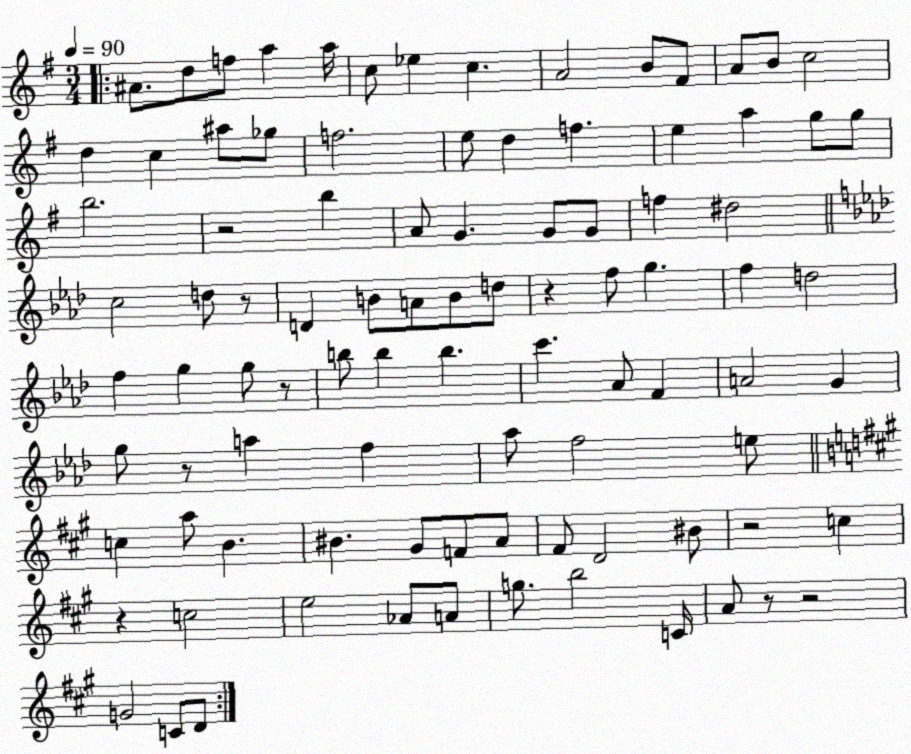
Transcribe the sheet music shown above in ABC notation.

X:1
T:
M:3/4
L:1/8
Q:1/4=90
K:G
|: ^A3/2 d =f =a2 =a/2 | c _e2 c3 | A4 B F | A B c4 |
d2 c2 ^a _g | =f6 | e d2 =f3 | e2 a2 g g |
b6 | z4 b2 | A G3 G G | =f2 ^d4 ||
K:Ab
c4 =d z | =D2 =B =A =B =d | z2 f g3 | f2 =d4 |
f2 g2 g z | =b =b2 =b3 | c'3 A F2 | =A4 G2 |
g z =a2 f2 | a f4 =e ||
K:A
=c2 a B3 | ^B3 G =F A | F D4 ^B | z4 =c2 |
z2 =c4 | e4 _A =A | =g3/2 b4 =C/2 | A z z4 |
=G4 =C D :|